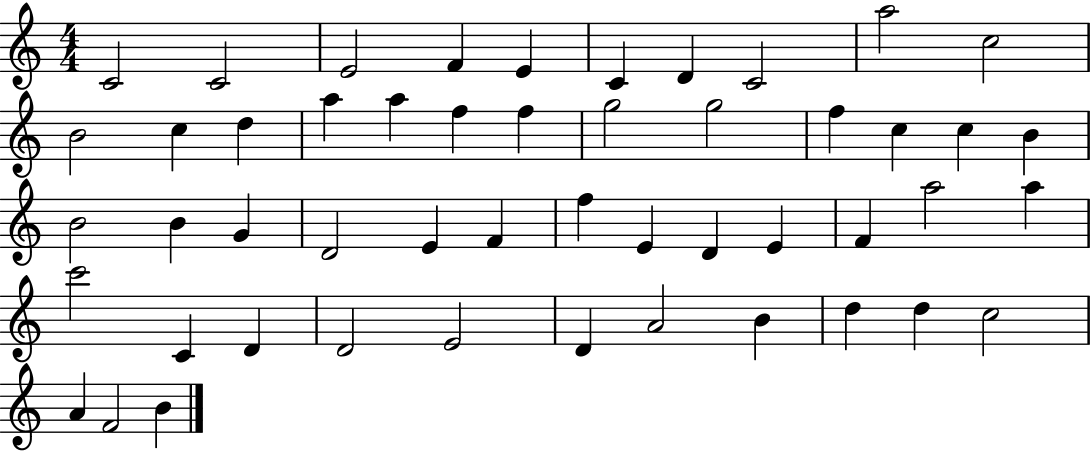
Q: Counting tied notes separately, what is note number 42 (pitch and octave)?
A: D4